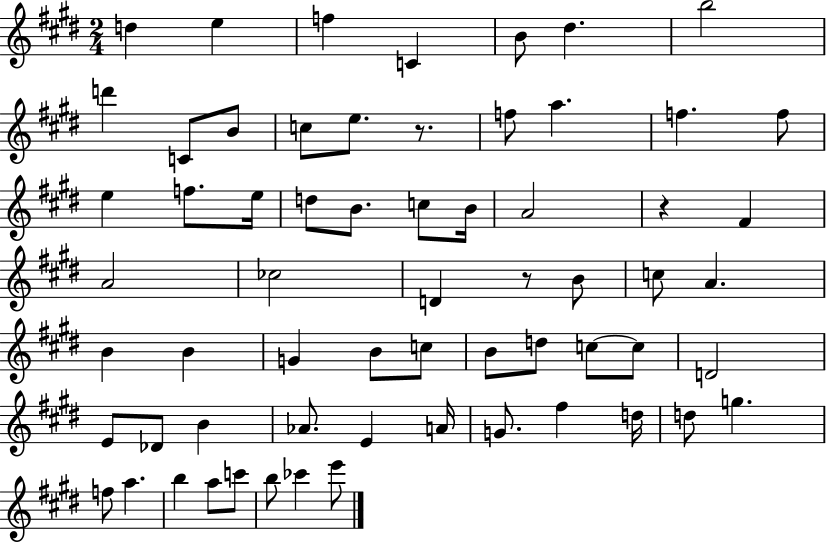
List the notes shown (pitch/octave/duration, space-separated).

D5/q E5/q F5/q C4/q B4/e D#5/q. B5/h D6/q C4/e B4/e C5/e E5/e. R/e. F5/e A5/q. F5/q. F5/e E5/q F5/e. E5/s D5/e B4/e. C5/e B4/s A4/h R/q F#4/q A4/h Cb5/h D4/q R/e B4/e C5/e A4/q. B4/q B4/q G4/q B4/e C5/e B4/e D5/e C5/e C5/e D4/h E4/e Db4/e B4/q Ab4/e. E4/q A4/s G4/e. F#5/q D5/s D5/e G5/q. F5/e A5/q. B5/q A5/e C6/e B5/e Cb6/q E6/e